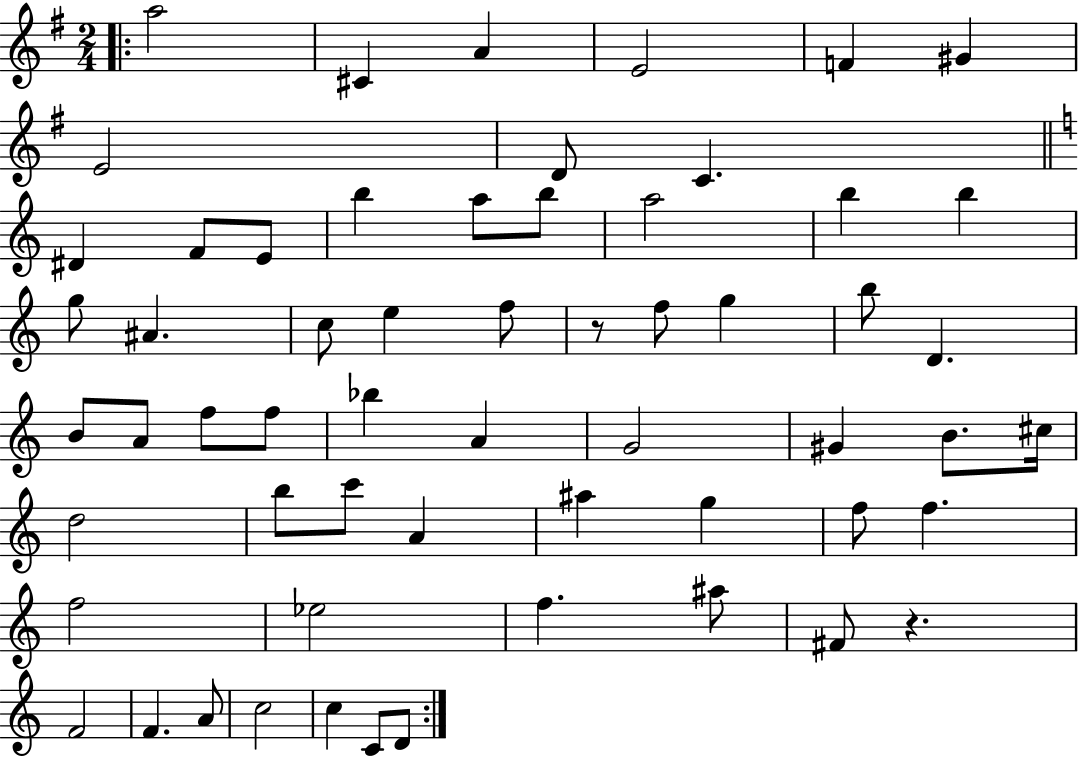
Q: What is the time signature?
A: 2/4